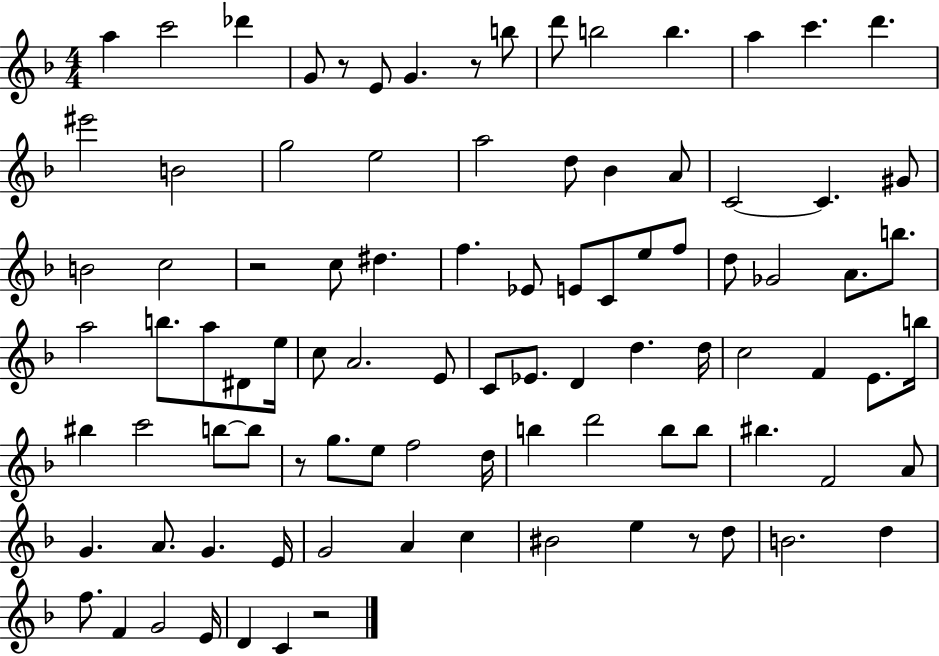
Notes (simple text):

A5/q C6/h Db6/q G4/e R/e E4/e G4/q. R/e B5/e D6/e B5/h B5/q. A5/q C6/q. D6/q. E#6/h B4/h G5/h E5/h A5/h D5/e Bb4/q A4/e C4/h C4/q. G#4/e B4/h C5/h R/h C5/e D#5/q. F5/q. Eb4/e E4/e C4/e E5/e F5/e D5/e Gb4/h A4/e. B5/e. A5/h B5/e. A5/e D#4/e E5/s C5/e A4/h. E4/e C4/e Eb4/e. D4/q D5/q. D5/s C5/h F4/q E4/e. B5/s B#5/q C6/h B5/e B5/e R/e G5/e. E5/e F5/h D5/s B5/q D6/h B5/e B5/e B#5/q. F4/h A4/e G4/q. A4/e. G4/q. E4/s G4/h A4/q C5/q B#4/h E5/q R/e D5/e B4/h. D5/q F5/e. F4/q G4/h E4/s D4/q C4/q R/h